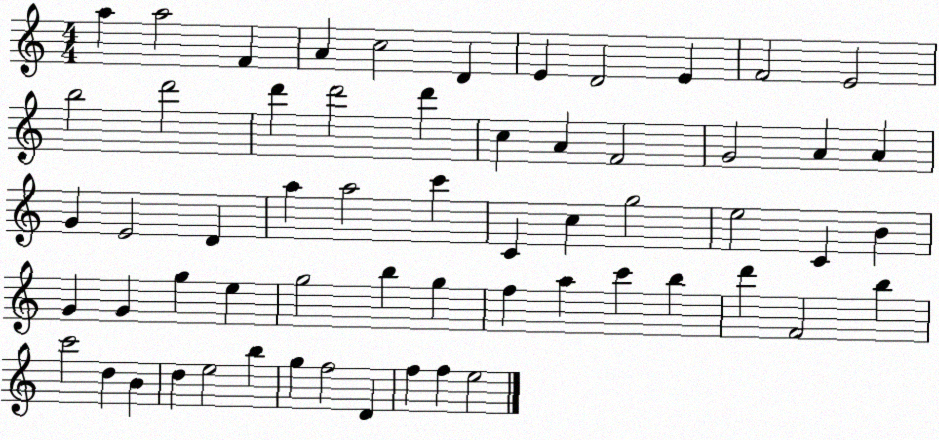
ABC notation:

X:1
T:
M:4/4
L:1/8
K:C
a2 a4 F2 | A2 c4 D2 | E2 D4 E2 | F4 E4 |
b4 d'4 | d'2 d'4 d'2 | c2 A2 F4 | G4 A2 A2 |
G2 E4 D2 | a2 a4 c'2 | C2 c2 g4 | e4 C2 B2 |
G2 G2 g2 e2 | g4 b2 g2 | f2 a2 c'2 b2 | d'2 F4 b2 |
c'4 d2 B2 | d2 e4 b2 | g2 f4 D2 | f2 f2 e4 |]